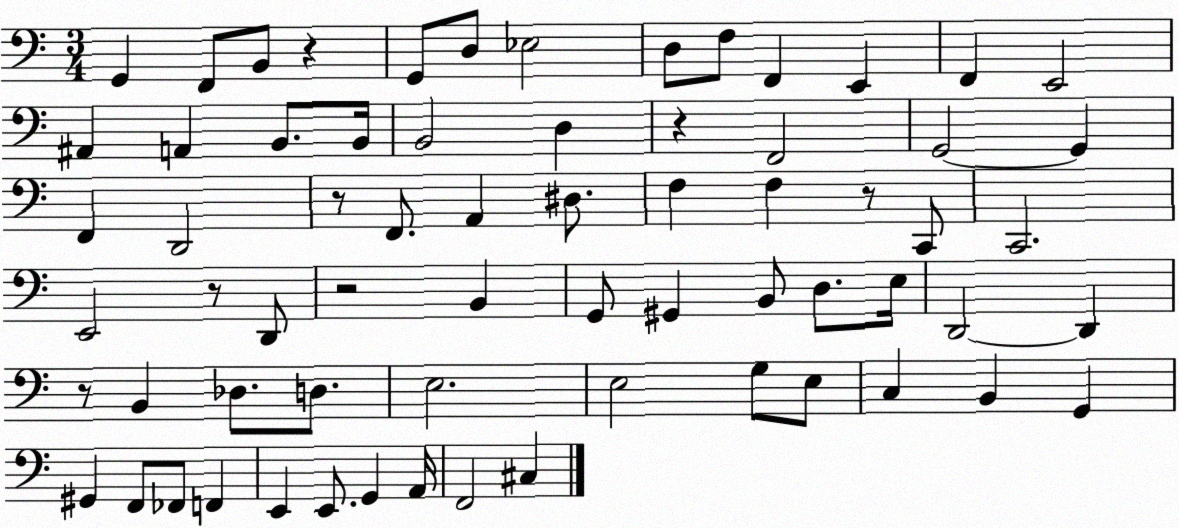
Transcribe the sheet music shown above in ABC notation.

X:1
T:
M:3/4
L:1/8
K:C clef=bass
G,,2 F,, B,, z2 | G,, D, _E,4 | D, F, F,,2 E,,2 | F,,2 E,,4 |
^A,,2 =A,,2 B,,3/2 B,,/2 | B,,4 D,2 | z2 F,,4 | G,,4- G,,2 |
F,,2 D,,4 | z F,,3/2 A,,2 ^D,3/2 | F,2 F,2 z C,, | C,,6 |
E,,4 z D,, | z4 B,,2 | G,, ^G,,2 B,, D,3/2 E,/2 | D,,4- D,,2 |
z B,,2 _D,3/2 =D,3/2 | E,6 | E,4 G, E, | C,2 B,,2 G,,2 |
^G,,2 F,, _F,, =F,,2 | E,,2 E,,3/2 G,,2 A,,/2 | F,,4 ^C,2 |]